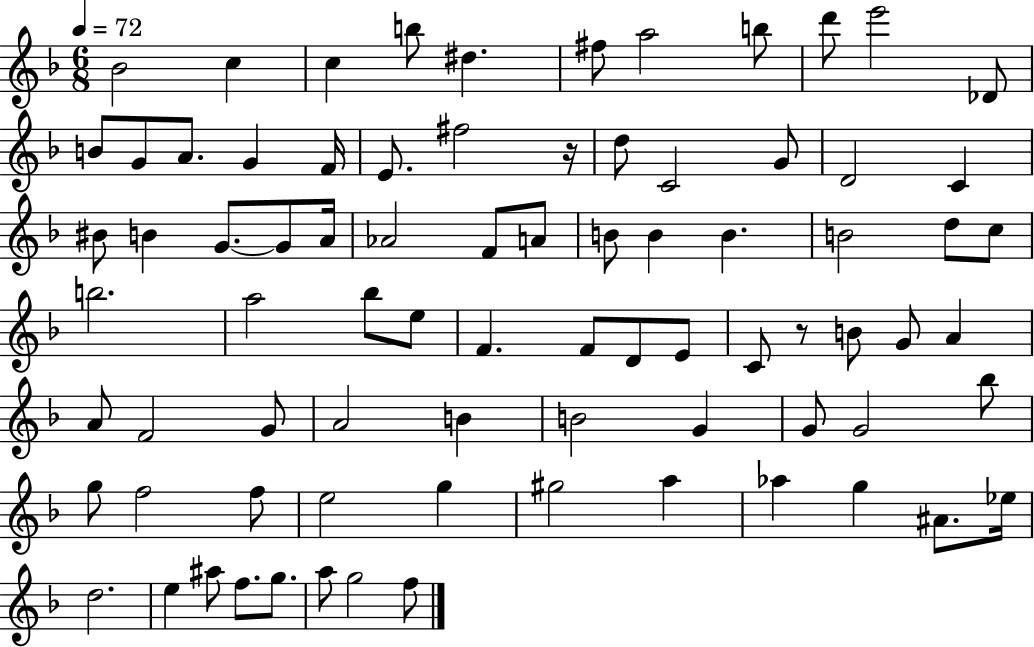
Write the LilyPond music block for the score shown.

{
  \clef treble
  \numericTimeSignature
  \time 6/8
  \key f \major
  \tempo 4 = 72
  bes'2 c''4 | c''4 b''8 dis''4. | fis''8 a''2 b''8 | d'''8 e'''2 des'8 | \break b'8 g'8 a'8. g'4 f'16 | e'8. fis''2 r16 | d''8 c'2 g'8 | d'2 c'4 | \break bis'8 b'4 g'8.~ g'8 a'16 | aes'2 f'8 a'8 | b'8 b'4 b'4. | b'2 d''8 c''8 | \break b''2. | a''2 bes''8 e''8 | f'4. f'8 d'8 e'8 | c'8 r8 b'8 g'8 a'4 | \break a'8 f'2 g'8 | a'2 b'4 | b'2 g'4 | g'8 g'2 bes''8 | \break g''8 f''2 f''8 | e''2 g''4 | gis''2 a''4 | aes''4 g''4 ais'8. ees''16 | \break d''2. | e''4 ais''8 f''8. g''8. | a''8 g''2 f''8 | \bar "|."
}